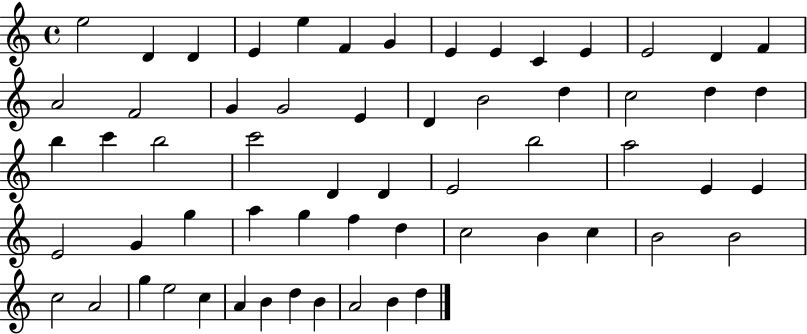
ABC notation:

X:1
T:
M:C
L:1/8
K:C
e4 D2 D2 | E2 e2 F2 G2 | E2 E2 C2 E2 | E4 D2 F2 |
A4 F4 | G2 G4 E2 | D2 B4 d2 | c4 d2 d2 |
b2 c'2 b4 | c'4 D2 D2 | E4 b4 | a4 E2 E2 |
E4 G2 g2 | a2 g2 f2 d2 | c4 B2 c2 | B4 B4 |
c4 A4 | g2 e4 c2 | A2 B2 d2 B2 | A4 B2 d2 |]